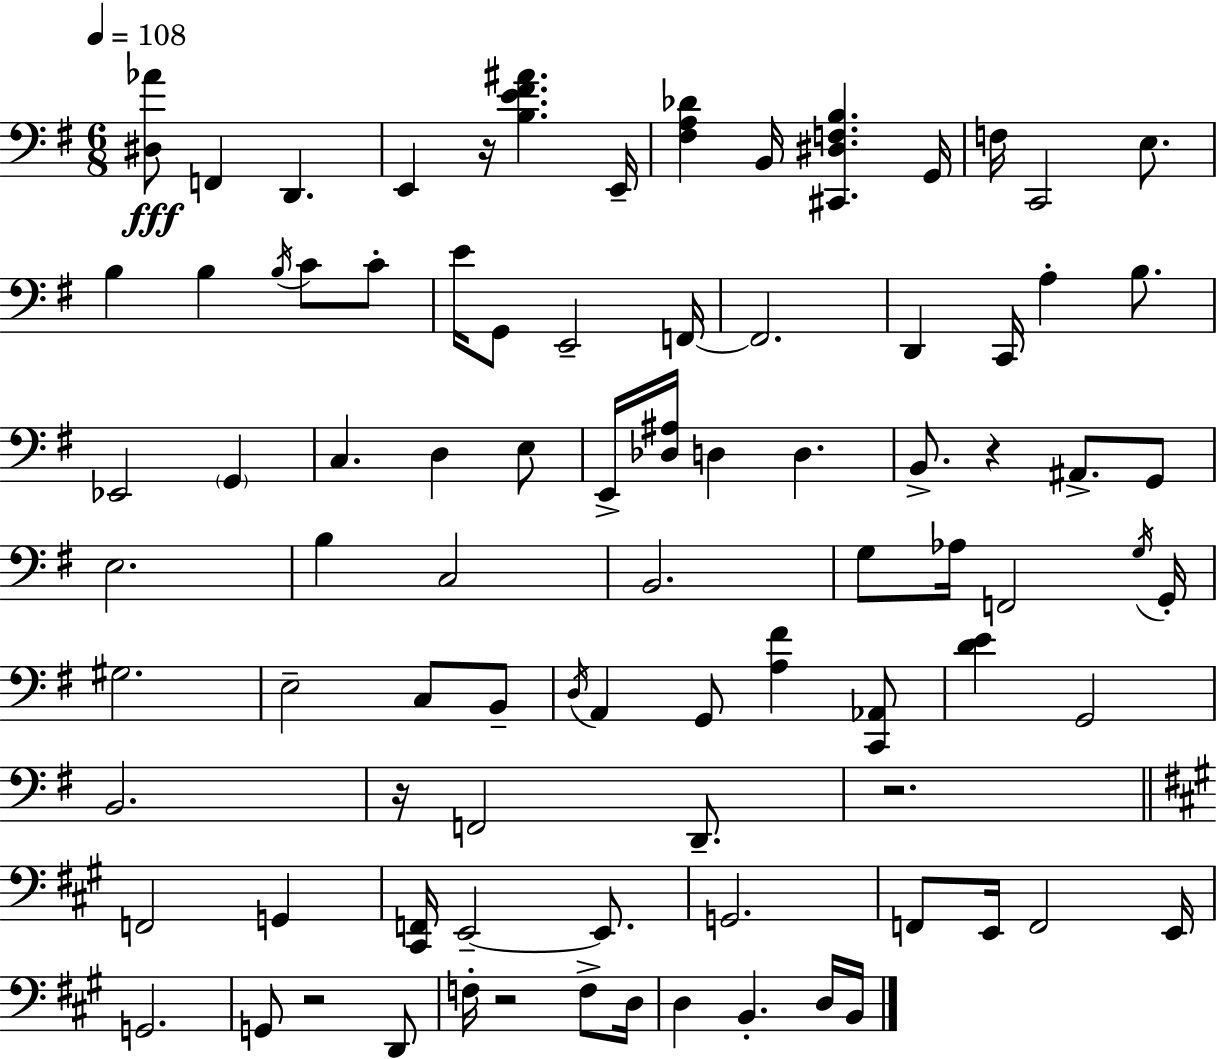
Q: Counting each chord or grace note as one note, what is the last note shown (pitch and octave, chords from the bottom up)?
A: B2